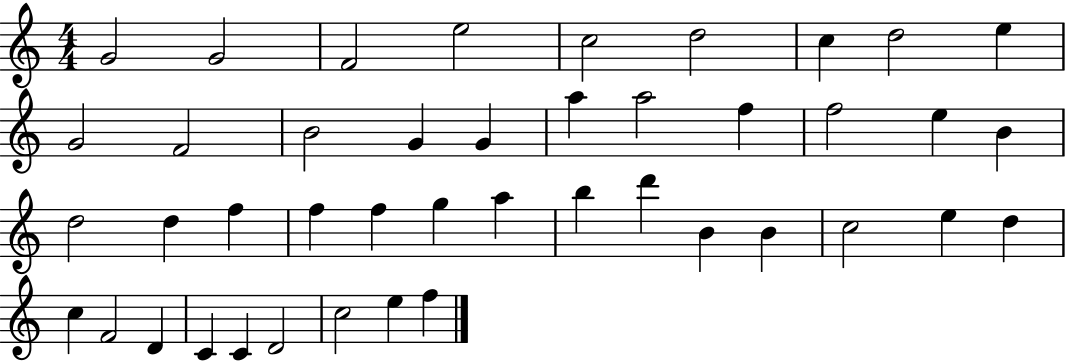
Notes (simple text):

G4/h G4/h F4/h E5/h C5/h D5/h C5/q D5/h E5/q G4/h F4/h B4/h G4/q G4/q A5/q A5/h F5/q F5/h E5/q B4/q D5/h D5/q F5/q F5/q F5/q G5/q A5/q B5/q D6/q B4/q B4/q C5/h E5/q D5/q C5/q F4/h D4/q C4/q C4/q D4/h C5/h E5/q F5/q